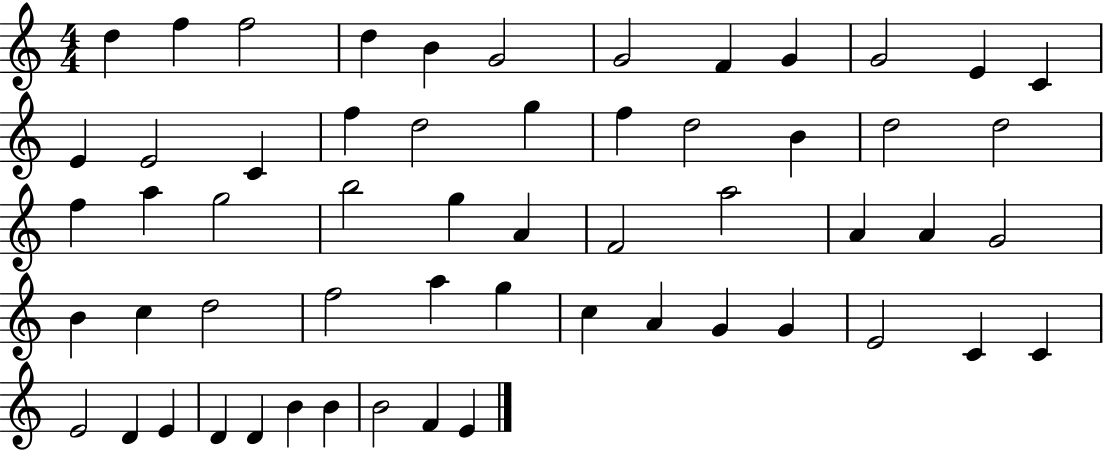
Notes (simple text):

D5/q F5/q F5/h D5/q B4/q G4/h G4/h F4/q G4/q G4/h E4/q C4/q E4/q E4/h C4/q F5/q D5/h G5/q F5/q D5/h B4/q D5/h D5/h F5/q A5/q G5/h B5/h G5/q A4/q F4/h A5/h A4/q A4/q G4/h B4/q C5/q D5/h F5/h A5/q G5/q C5/q A4/q G4/q G4/q E4/h C4/q C4/q E4/h D4/q E4/q D4/q D4/q B4/q B4/q B4/h F4/q E4/q